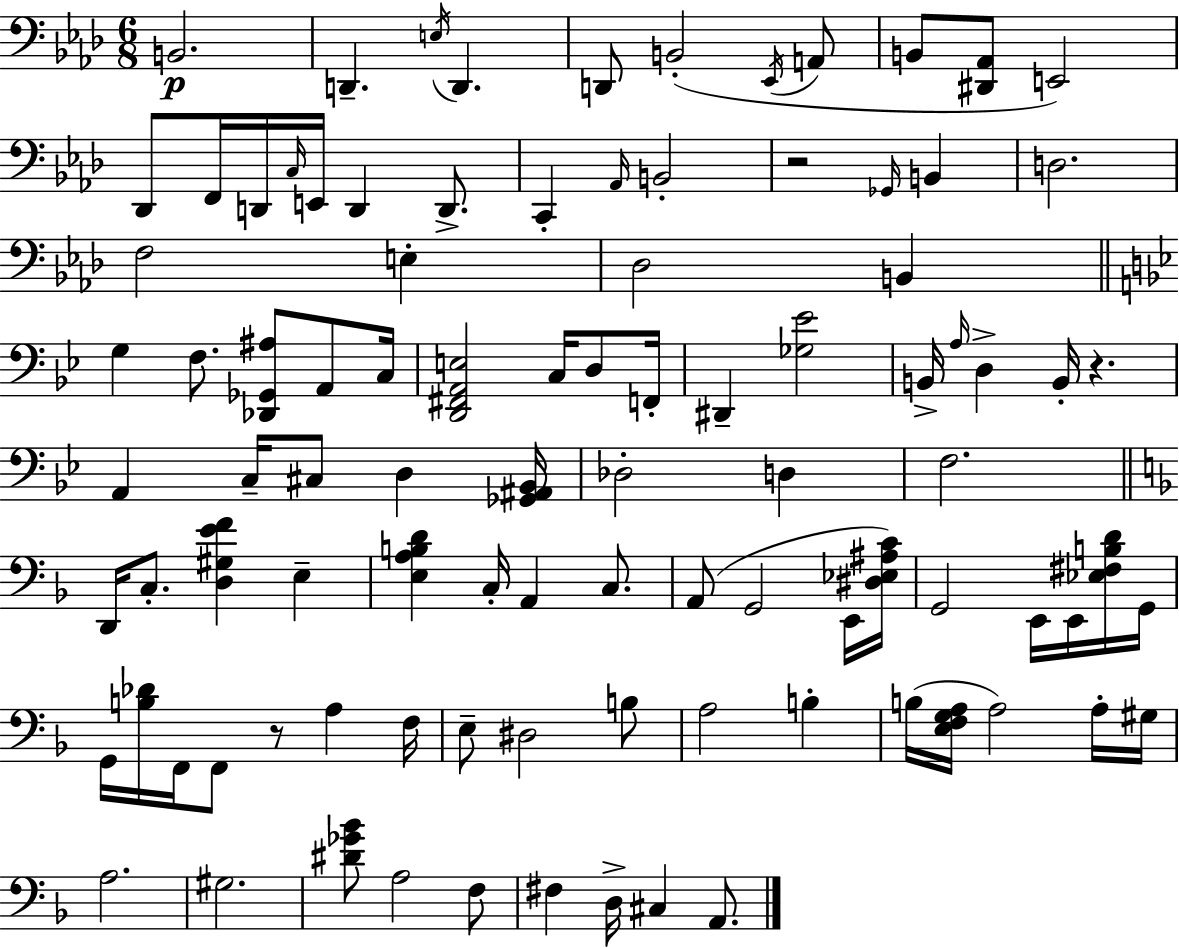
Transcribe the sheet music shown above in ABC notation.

X:1
T:
M:6/8
L:1/8
K:Ab clef=bass
!p!=B,,6 | !tenuto!=D,,3 {/=E,/2} =D,,3 | =D,, (.=B,,4 {/E,,/2} =A,, | =B,, [^D,,A,,] =E,,4) |
D,, F,,/2 =D,,/2 {C,/2} =E,,/2 =D,,2 !accent!=D,,3/2 | .C,,2 {A,,/2} .=B,,4 | z4 {_G,,/2} =B,,2 | =D,6 |
F,4 .=E,2 | D,4 =B,,2 ||
K:Bb clef=bass
G,2 F,3/2 [_D,,_G,,^A,] =A,, C,/2 | [D,,^F,,A,,=E,]4 C,/2 D, .=F,,/2 | !tenuto!^D,,2 [_G,E]4 | !accent!=B,,/2 {A,/2} !accent!D,2 .=B,,/2 z3 |
A,,2 !tenuto!C,/2 ^C, D,2 [_G,,^A,,B,,]/2 | ._D,4 =D,2 | F,6 ||
K:Dm clef=bass
D,,/2 .C,3/2 [D,^G,EF]2 !tenuto!E,2 | [E,A,=B,D]2 .C,/2 A,,2 C,3/2 | (A,, G,,4 E,,/2 [^D,_E,^A,C]/2) | G,,4 E,,/2 E,,/2 [_E,^F,=B,D]/2 G,,/2 |
G,,/2 [=B,_D]/2 F,,/2 F,, z A,2 F,/2 | !tenuto!E, ^D,4 =B, | A,4 .=B,2 | (=B,/2 [E,F,G,A,]/2 A,4) .A,/2 ^G,/2 |
A,6 | ^G,6 | [^D_GB] A,4 F, | ^F,2 !accent!D,/2 ^C,2 A,,3/2 |]